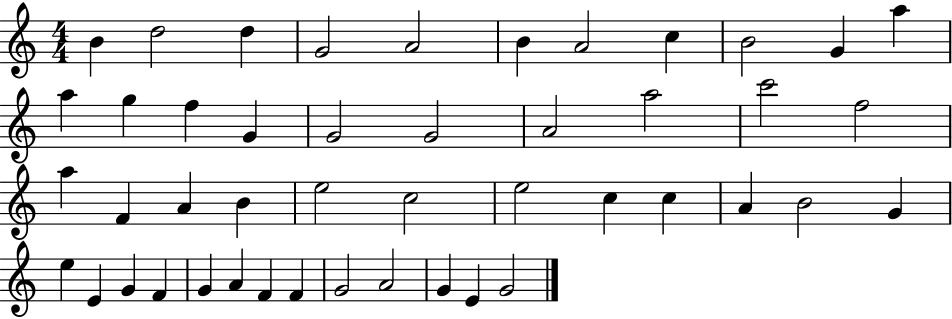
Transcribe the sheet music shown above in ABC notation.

X:1
T:
M:4/4
L:1/8
K:C
B2 d4 d2 | G4 A4 | B2 A4 c2 | B4 G2 a2 |
a2 g2 f2 G2 | G4 G4 | A4 a4 | c'4 f4 |
a2 F2 A2 B2 | e4 c4 | e4 c2 c2 | A2 B4 G2 |
e2 E2 G2 F2 | G2 A2 F2 F2 | G4 A4 | G2 E2 G4 |]